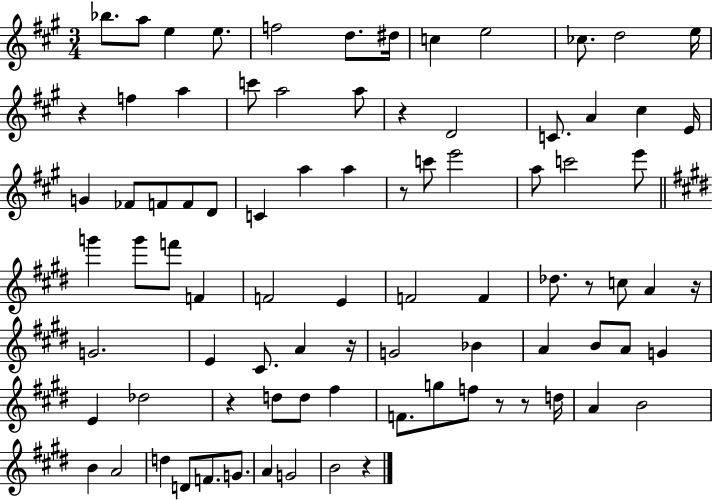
X:1
T:
M:3/4
L:1/8
K:A
_b3/2 a e2 e3/2 | =f4 d3/2 ^d/2 | =c2 e4 | _c3/2 d4 e/2 |
z2 =f2 a2 | =c' a4 a | z2 D4 | =C3/2 A2 ^c2 E/2 |
=G2 _F =F =F D | =C2 a2 a2 | z =c' e'4 | a =c'4 e' ||
K:E
=g'2 =g' =f' =F2 | =F4 E2 | =F4 =F2 | _d3/2 z =c A2 z/2 |
=G6 | E2 C3/2 A2 z/2 | =G4 _B2 | A2 B A =G2 |
E2 _d4 | z2 =d =d f2 | =F3/2 =g =f z z =d/2 | A2 B4 |
B2 A4 | =d2 =D =F3/2 =G3/2 | A2 =G4 | B4 z2 |]